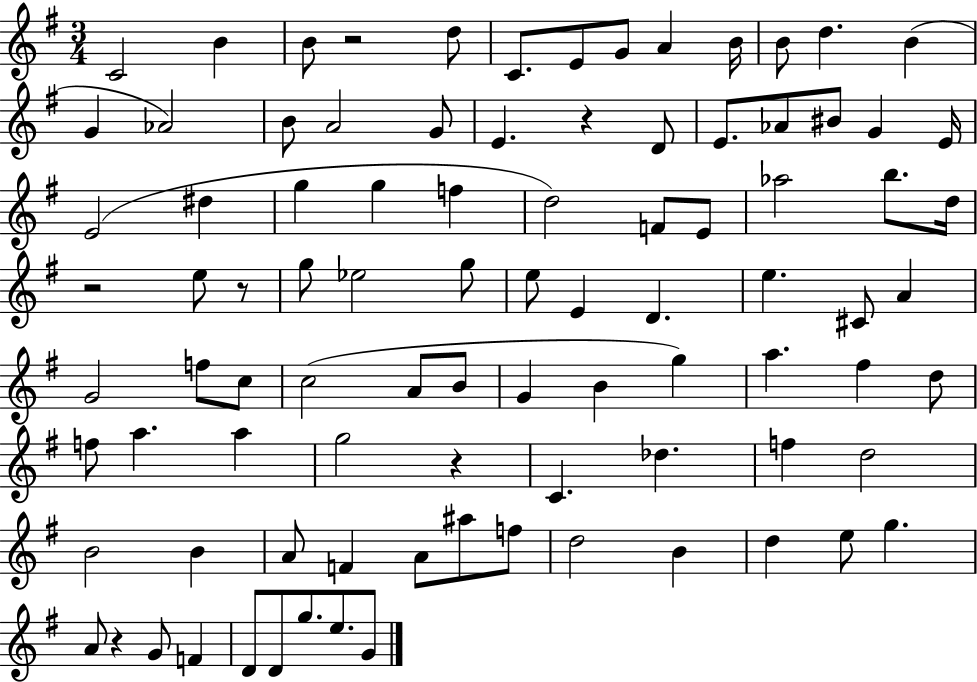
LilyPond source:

{
  \clef treble
  \numericTimeSignature
  \time 3/4
  \key g \major
  c'2 b'4 | b'8 r2 d''8 | c'8. e'8 g'8 a'4 b'16 | b'8 d''4. b'4( | \break g'4 aes'2) | b'8 a'2 g'8 | e'4. r4 d'8 | e'8. aes'8 bis'8 g'4 e'16 | \break e'2( dis''4 | g''4 g''4 f''4 | d''2) f'8 e'8 | aes''2 b''8. d''16 | \break r2 e''8 r8 | g''8 ees''2 g''8 | e''8 e'4 d'4. | e''4. cis'8 a'4 | \break g'2 f''8 c''8 | c''2( a'8 b'8 | g'4 b'4 g''4) | a''4. fis''4 d''8 | \break f''8 a''4. a''4 | g''2 r4 | c'4. des''4. | f''4 d''2 | \break b'2 b'4 | a'8 f'4 a'8 ais''8 f''8 | d''2 b'4 | d''4 e''8 g''4. | \break a'8 r4 g'8 f'4 | d'8 d'8 g''8. e''8. g'8 | \bar "|."
}